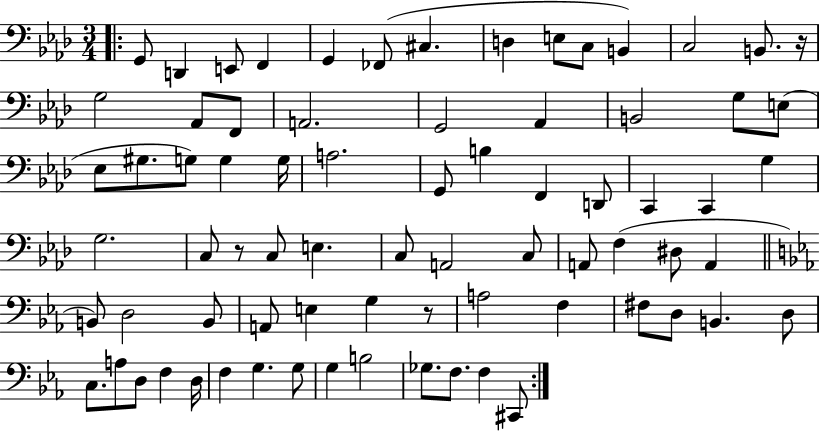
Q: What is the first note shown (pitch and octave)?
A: G2